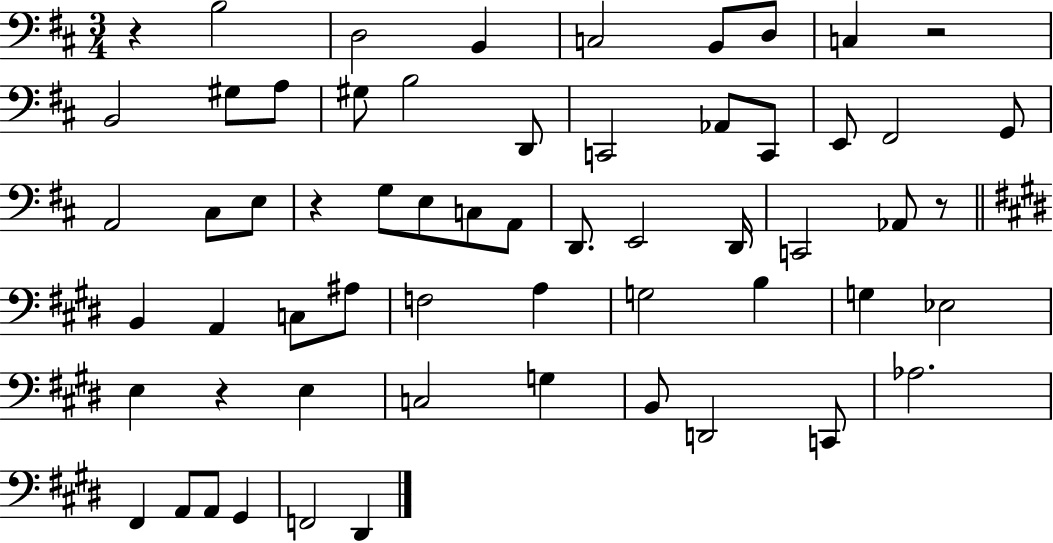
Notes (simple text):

R/q B3/h D3/h B2/q C3/h B2/e D3/e C3/q R/h B2/h G#3/e A3/e G#3/e B3/h D2/e C2/h Ab2/e C2/e E2/e F#2/h G2/e A2/h C#3/e E3/e R/q G3/e E3/e C3/e A2/e D2/e. E2/h D2/s C2/h Ab2/e R/e B2/q A2/q C3/e A#3/e F3/h A3/q G3/h B3/q G3/q Eb3/h E3/q R/q E3/q C3/h G3/q B2/e D2/h C2/e Ab3/h. F#2/q A2/e A2/e G#2/q F2/h D#2/q